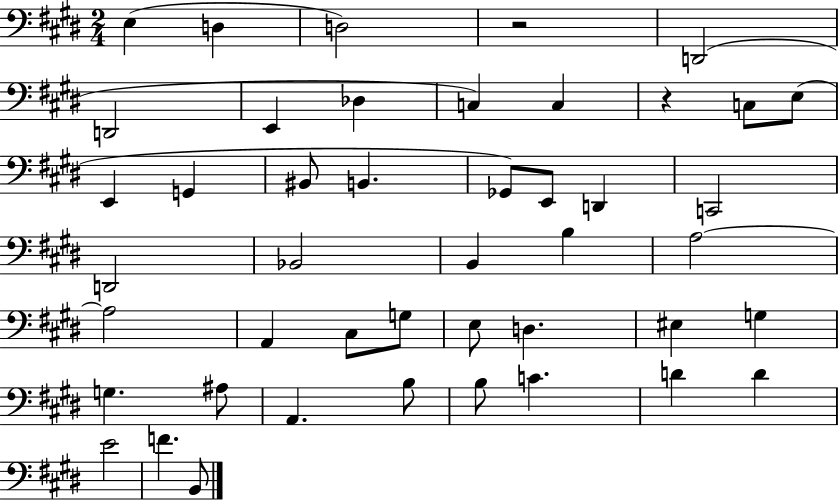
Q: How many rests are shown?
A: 2